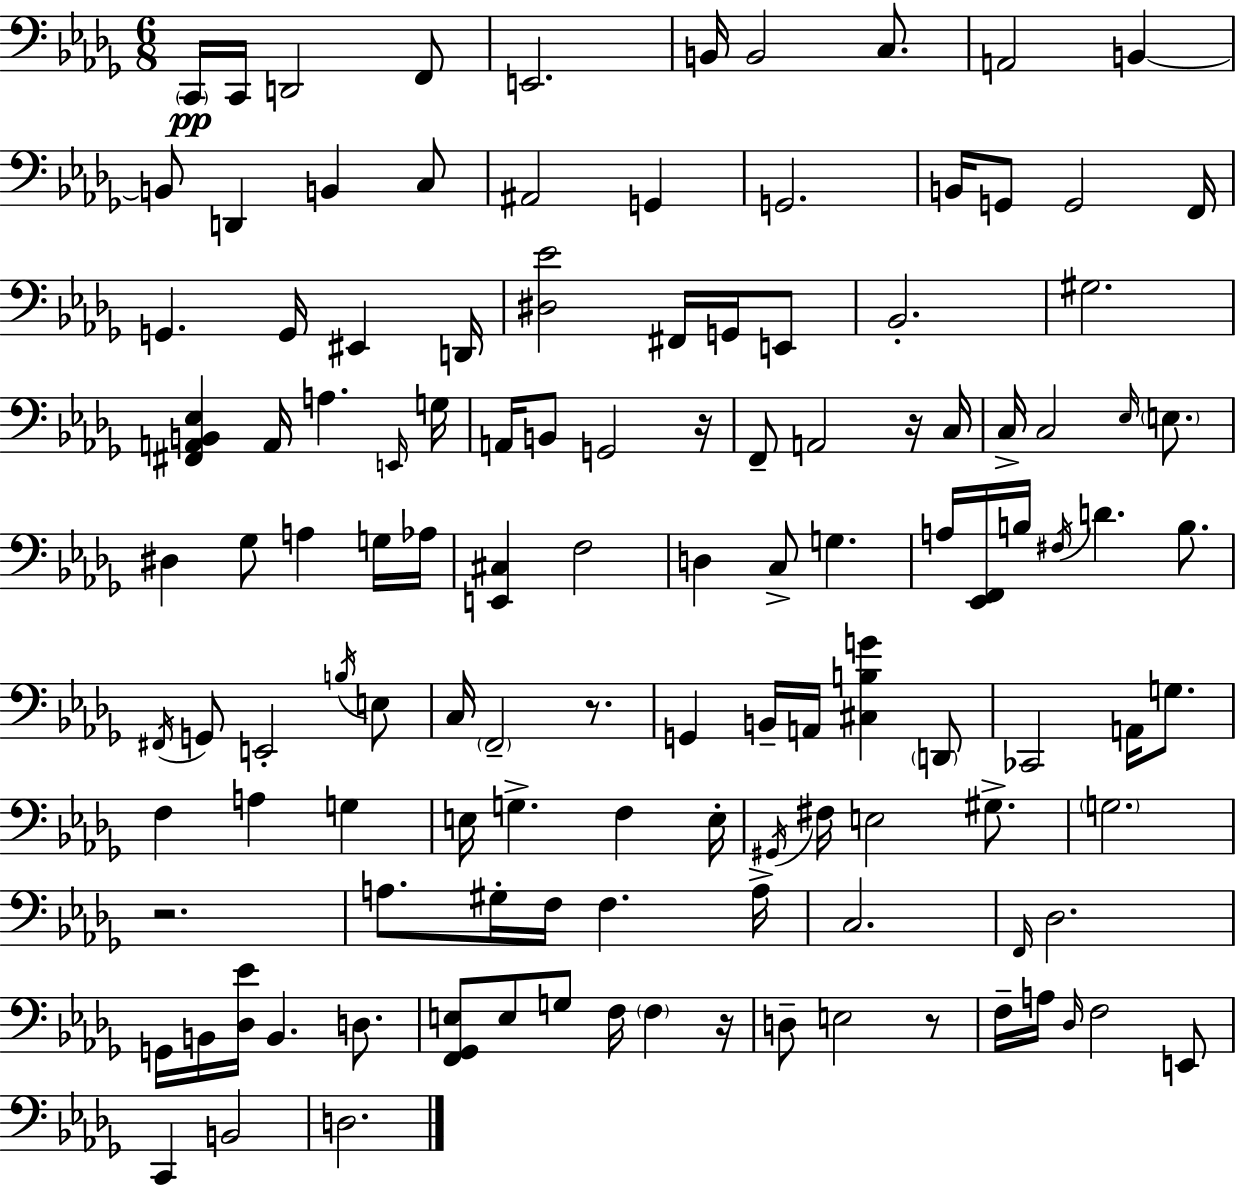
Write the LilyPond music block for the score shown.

{
  \clef bass
  \numericTimeSignature
  \time 6/8
  \key bes \minor
  \parenthesize c,16\pp c,16 d,2 f,8 | e,2. | b,16 b,2 c8. | a,2 b,4~ | \break b,8 d,4 b,4 c8 | ais,2 g,4 | g,2. | b,16 g,8 g,2 f,16 | \break g,4. g,16 eis,4 d,16 | <dis ees'>2 fis,16 g,16 e,8 | bes,2.-. | gis2. | \break <fis, a, b, ees>4 a,16 a4. \grace { e,16 } g16 | a,16 b,8 g,2 r16 | f,8-- a,2 r16 c16 | c16-> c2 \grace { ees16 } \parenthesize e8. | \break dis4 ges8 a4 g16 aes16 | <e, cis>4 f2 | d4 c8-> g4. | a16 <ees, f,>16 b16 \acciaccatura { fis16 } d'4. b8. | \break \acciaccatura { fis,16 } g,8 e,2-. \acciaccatura { b16 } e8 | c16 \parenthesize f,2-- r8. | g,4 b,16-- a,16 <cis b g'>4 \parenthesize d,8 | ces,2 a,16 g8. | \break f4 a4 g4 | e16 g4.-> f4 e16-. | \acciaccatura { gis,16 } fis16 e2 gis8.-> | \parenthesize g2. | \break r2. | a8. gis16-. f16 f4. a16-> | c2. | \grace { f,16 } des2. | \break g,16 b,16 <des ees'>16 b,4. d8. | <f, ges, e>8 e8 g8 f16 \parenthesize f4 r16 | d8-- e2 r8 | f16-- a16 \grace { des16 } f2 e,8 | \break c,4 b,2 | d2. | \bar "|."
}